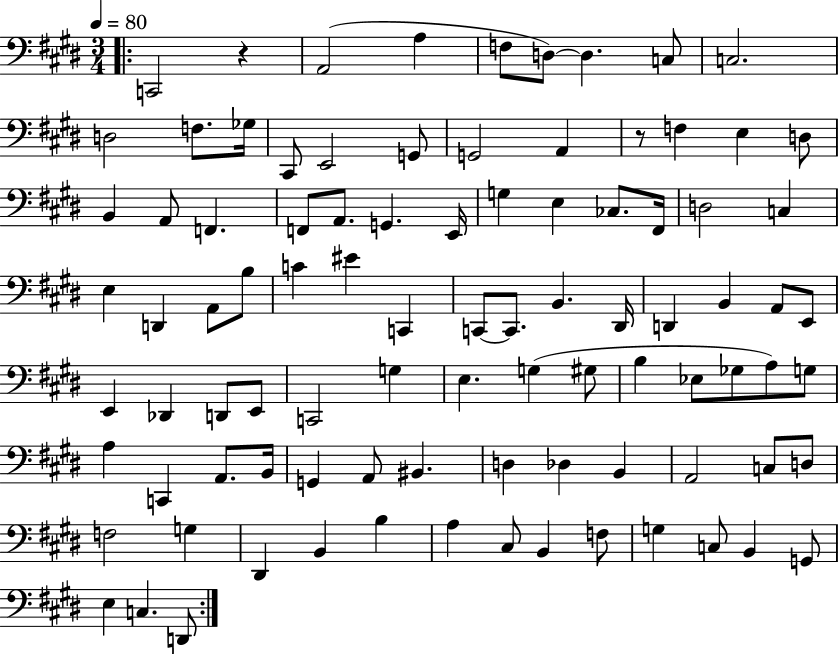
{
  \clef bass
  \numericTimeSignature
  \time 3/4
  \key e \major
  \tempo 4 = 80
  \repeat volta 2 { \bar ".|:" c,2 r4 | a,2( a4 | f8 d8~) d4. c8 | c2. | \break d2 f8. ges16 | cis,8 e,2 g,8 | g,2 a,4 | r8 f4 e4 d8 | \break b,4 a,8 f,4. | f,8 a,8. g,4. e,16 | g4 e4 ces8. fis,16 | d2 c4 | \break e4 d,4 a,8 b8 | c'4 eis'4 c,4 | c,8~ c,8. b,4. dis,16 | d,4 b,4 a,8 e,8 | \break e,4 des,4 d,8 e,8 | c,2 g4 | e4. g4( gis8 | b4 ees8 ges8 a8) g8 | \break a4 c,4 a,8. b,16 | g,4 a,8 bis,4. | d4 des4 b,4 | a,2 c8 d8 | \break f2 g4 | dis,4 b,4 b4 | a4 cis8 b,4 f8 | g4 c8 b,4 g,8 | \break e4 c4. d,8 | }
}